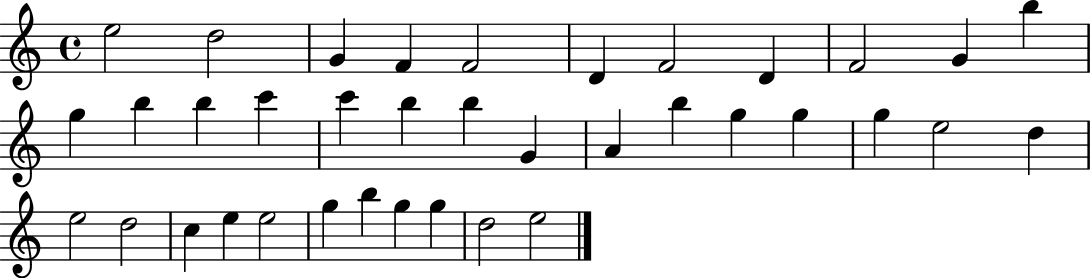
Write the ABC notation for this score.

X:1
T:
M:C
L:1/8
K:C
e4 d4 | G2 F2 F4 | D2 F4 D2 | F4 G2 b2 |
g2 b2 b2 c'2 | c'2 b2 b2 G2 | A2 b2 g2 g2 | g2 e4 d2 |
e4 d4 | c2 e2 e4 | g2 b2 g2 g2 | d4 e4 |]